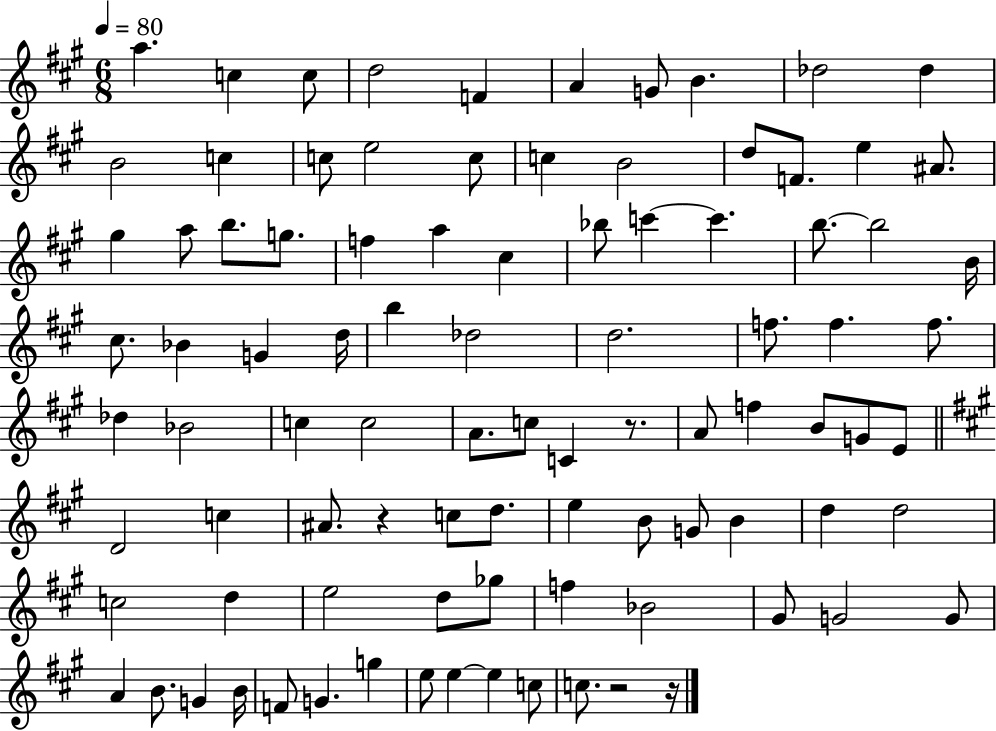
{
  \clef treble
  \numericTimeSignature
  \time 6/8
  \key a \major
  \tempo 4 = 80
  a''4. c''4 c''8 | d''2 f'4 | a'4 g'8 b'4. | des''2 des''4 | \break b'2 c''4 | c''8 e''2 c''8 | c''4 b'2 | d''8 f'8. e''4 ais'8. | \break gis''4 a''8 b''8. g''8. | f''4 a''4 cis''4 | bes''8 c'''4~ c'''4. | b''8.~ b''2 b'16 | \break cis''8. bes'4 g'4 d''16 | b''4 des''2 | d''2. | f''8. f''4. f''8. | \break des''4 bes'2 | c''4 c''2 | a'8. c''8 c'4 r8. | a'8 f''4 b'8 g'8 e'8 | \break \bar "||" \break \key a \major d'2 c''4 | ais'8. r4 c''8 d''8. | e''4 b'8 g'8 b'4 | d''4 d''2 | \break c''2 d''4 | e''2 d''8 ges''8 | f''4 bes'2 | gis'8 g'2 g'8 | \break a'4 b'8. g'4 b'16 | f'8 g'4. g''4 | e''8 e''4~ e''4 c''8 | c''8. r2 r16 | \break \bar "|."
}